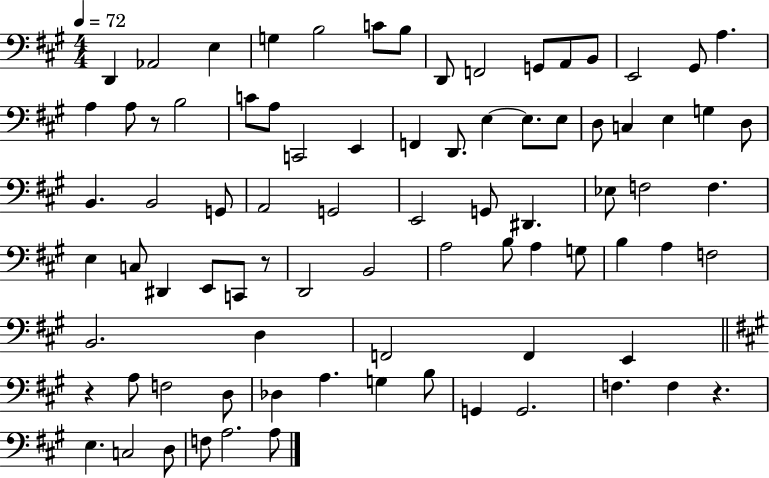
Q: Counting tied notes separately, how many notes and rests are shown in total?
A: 83